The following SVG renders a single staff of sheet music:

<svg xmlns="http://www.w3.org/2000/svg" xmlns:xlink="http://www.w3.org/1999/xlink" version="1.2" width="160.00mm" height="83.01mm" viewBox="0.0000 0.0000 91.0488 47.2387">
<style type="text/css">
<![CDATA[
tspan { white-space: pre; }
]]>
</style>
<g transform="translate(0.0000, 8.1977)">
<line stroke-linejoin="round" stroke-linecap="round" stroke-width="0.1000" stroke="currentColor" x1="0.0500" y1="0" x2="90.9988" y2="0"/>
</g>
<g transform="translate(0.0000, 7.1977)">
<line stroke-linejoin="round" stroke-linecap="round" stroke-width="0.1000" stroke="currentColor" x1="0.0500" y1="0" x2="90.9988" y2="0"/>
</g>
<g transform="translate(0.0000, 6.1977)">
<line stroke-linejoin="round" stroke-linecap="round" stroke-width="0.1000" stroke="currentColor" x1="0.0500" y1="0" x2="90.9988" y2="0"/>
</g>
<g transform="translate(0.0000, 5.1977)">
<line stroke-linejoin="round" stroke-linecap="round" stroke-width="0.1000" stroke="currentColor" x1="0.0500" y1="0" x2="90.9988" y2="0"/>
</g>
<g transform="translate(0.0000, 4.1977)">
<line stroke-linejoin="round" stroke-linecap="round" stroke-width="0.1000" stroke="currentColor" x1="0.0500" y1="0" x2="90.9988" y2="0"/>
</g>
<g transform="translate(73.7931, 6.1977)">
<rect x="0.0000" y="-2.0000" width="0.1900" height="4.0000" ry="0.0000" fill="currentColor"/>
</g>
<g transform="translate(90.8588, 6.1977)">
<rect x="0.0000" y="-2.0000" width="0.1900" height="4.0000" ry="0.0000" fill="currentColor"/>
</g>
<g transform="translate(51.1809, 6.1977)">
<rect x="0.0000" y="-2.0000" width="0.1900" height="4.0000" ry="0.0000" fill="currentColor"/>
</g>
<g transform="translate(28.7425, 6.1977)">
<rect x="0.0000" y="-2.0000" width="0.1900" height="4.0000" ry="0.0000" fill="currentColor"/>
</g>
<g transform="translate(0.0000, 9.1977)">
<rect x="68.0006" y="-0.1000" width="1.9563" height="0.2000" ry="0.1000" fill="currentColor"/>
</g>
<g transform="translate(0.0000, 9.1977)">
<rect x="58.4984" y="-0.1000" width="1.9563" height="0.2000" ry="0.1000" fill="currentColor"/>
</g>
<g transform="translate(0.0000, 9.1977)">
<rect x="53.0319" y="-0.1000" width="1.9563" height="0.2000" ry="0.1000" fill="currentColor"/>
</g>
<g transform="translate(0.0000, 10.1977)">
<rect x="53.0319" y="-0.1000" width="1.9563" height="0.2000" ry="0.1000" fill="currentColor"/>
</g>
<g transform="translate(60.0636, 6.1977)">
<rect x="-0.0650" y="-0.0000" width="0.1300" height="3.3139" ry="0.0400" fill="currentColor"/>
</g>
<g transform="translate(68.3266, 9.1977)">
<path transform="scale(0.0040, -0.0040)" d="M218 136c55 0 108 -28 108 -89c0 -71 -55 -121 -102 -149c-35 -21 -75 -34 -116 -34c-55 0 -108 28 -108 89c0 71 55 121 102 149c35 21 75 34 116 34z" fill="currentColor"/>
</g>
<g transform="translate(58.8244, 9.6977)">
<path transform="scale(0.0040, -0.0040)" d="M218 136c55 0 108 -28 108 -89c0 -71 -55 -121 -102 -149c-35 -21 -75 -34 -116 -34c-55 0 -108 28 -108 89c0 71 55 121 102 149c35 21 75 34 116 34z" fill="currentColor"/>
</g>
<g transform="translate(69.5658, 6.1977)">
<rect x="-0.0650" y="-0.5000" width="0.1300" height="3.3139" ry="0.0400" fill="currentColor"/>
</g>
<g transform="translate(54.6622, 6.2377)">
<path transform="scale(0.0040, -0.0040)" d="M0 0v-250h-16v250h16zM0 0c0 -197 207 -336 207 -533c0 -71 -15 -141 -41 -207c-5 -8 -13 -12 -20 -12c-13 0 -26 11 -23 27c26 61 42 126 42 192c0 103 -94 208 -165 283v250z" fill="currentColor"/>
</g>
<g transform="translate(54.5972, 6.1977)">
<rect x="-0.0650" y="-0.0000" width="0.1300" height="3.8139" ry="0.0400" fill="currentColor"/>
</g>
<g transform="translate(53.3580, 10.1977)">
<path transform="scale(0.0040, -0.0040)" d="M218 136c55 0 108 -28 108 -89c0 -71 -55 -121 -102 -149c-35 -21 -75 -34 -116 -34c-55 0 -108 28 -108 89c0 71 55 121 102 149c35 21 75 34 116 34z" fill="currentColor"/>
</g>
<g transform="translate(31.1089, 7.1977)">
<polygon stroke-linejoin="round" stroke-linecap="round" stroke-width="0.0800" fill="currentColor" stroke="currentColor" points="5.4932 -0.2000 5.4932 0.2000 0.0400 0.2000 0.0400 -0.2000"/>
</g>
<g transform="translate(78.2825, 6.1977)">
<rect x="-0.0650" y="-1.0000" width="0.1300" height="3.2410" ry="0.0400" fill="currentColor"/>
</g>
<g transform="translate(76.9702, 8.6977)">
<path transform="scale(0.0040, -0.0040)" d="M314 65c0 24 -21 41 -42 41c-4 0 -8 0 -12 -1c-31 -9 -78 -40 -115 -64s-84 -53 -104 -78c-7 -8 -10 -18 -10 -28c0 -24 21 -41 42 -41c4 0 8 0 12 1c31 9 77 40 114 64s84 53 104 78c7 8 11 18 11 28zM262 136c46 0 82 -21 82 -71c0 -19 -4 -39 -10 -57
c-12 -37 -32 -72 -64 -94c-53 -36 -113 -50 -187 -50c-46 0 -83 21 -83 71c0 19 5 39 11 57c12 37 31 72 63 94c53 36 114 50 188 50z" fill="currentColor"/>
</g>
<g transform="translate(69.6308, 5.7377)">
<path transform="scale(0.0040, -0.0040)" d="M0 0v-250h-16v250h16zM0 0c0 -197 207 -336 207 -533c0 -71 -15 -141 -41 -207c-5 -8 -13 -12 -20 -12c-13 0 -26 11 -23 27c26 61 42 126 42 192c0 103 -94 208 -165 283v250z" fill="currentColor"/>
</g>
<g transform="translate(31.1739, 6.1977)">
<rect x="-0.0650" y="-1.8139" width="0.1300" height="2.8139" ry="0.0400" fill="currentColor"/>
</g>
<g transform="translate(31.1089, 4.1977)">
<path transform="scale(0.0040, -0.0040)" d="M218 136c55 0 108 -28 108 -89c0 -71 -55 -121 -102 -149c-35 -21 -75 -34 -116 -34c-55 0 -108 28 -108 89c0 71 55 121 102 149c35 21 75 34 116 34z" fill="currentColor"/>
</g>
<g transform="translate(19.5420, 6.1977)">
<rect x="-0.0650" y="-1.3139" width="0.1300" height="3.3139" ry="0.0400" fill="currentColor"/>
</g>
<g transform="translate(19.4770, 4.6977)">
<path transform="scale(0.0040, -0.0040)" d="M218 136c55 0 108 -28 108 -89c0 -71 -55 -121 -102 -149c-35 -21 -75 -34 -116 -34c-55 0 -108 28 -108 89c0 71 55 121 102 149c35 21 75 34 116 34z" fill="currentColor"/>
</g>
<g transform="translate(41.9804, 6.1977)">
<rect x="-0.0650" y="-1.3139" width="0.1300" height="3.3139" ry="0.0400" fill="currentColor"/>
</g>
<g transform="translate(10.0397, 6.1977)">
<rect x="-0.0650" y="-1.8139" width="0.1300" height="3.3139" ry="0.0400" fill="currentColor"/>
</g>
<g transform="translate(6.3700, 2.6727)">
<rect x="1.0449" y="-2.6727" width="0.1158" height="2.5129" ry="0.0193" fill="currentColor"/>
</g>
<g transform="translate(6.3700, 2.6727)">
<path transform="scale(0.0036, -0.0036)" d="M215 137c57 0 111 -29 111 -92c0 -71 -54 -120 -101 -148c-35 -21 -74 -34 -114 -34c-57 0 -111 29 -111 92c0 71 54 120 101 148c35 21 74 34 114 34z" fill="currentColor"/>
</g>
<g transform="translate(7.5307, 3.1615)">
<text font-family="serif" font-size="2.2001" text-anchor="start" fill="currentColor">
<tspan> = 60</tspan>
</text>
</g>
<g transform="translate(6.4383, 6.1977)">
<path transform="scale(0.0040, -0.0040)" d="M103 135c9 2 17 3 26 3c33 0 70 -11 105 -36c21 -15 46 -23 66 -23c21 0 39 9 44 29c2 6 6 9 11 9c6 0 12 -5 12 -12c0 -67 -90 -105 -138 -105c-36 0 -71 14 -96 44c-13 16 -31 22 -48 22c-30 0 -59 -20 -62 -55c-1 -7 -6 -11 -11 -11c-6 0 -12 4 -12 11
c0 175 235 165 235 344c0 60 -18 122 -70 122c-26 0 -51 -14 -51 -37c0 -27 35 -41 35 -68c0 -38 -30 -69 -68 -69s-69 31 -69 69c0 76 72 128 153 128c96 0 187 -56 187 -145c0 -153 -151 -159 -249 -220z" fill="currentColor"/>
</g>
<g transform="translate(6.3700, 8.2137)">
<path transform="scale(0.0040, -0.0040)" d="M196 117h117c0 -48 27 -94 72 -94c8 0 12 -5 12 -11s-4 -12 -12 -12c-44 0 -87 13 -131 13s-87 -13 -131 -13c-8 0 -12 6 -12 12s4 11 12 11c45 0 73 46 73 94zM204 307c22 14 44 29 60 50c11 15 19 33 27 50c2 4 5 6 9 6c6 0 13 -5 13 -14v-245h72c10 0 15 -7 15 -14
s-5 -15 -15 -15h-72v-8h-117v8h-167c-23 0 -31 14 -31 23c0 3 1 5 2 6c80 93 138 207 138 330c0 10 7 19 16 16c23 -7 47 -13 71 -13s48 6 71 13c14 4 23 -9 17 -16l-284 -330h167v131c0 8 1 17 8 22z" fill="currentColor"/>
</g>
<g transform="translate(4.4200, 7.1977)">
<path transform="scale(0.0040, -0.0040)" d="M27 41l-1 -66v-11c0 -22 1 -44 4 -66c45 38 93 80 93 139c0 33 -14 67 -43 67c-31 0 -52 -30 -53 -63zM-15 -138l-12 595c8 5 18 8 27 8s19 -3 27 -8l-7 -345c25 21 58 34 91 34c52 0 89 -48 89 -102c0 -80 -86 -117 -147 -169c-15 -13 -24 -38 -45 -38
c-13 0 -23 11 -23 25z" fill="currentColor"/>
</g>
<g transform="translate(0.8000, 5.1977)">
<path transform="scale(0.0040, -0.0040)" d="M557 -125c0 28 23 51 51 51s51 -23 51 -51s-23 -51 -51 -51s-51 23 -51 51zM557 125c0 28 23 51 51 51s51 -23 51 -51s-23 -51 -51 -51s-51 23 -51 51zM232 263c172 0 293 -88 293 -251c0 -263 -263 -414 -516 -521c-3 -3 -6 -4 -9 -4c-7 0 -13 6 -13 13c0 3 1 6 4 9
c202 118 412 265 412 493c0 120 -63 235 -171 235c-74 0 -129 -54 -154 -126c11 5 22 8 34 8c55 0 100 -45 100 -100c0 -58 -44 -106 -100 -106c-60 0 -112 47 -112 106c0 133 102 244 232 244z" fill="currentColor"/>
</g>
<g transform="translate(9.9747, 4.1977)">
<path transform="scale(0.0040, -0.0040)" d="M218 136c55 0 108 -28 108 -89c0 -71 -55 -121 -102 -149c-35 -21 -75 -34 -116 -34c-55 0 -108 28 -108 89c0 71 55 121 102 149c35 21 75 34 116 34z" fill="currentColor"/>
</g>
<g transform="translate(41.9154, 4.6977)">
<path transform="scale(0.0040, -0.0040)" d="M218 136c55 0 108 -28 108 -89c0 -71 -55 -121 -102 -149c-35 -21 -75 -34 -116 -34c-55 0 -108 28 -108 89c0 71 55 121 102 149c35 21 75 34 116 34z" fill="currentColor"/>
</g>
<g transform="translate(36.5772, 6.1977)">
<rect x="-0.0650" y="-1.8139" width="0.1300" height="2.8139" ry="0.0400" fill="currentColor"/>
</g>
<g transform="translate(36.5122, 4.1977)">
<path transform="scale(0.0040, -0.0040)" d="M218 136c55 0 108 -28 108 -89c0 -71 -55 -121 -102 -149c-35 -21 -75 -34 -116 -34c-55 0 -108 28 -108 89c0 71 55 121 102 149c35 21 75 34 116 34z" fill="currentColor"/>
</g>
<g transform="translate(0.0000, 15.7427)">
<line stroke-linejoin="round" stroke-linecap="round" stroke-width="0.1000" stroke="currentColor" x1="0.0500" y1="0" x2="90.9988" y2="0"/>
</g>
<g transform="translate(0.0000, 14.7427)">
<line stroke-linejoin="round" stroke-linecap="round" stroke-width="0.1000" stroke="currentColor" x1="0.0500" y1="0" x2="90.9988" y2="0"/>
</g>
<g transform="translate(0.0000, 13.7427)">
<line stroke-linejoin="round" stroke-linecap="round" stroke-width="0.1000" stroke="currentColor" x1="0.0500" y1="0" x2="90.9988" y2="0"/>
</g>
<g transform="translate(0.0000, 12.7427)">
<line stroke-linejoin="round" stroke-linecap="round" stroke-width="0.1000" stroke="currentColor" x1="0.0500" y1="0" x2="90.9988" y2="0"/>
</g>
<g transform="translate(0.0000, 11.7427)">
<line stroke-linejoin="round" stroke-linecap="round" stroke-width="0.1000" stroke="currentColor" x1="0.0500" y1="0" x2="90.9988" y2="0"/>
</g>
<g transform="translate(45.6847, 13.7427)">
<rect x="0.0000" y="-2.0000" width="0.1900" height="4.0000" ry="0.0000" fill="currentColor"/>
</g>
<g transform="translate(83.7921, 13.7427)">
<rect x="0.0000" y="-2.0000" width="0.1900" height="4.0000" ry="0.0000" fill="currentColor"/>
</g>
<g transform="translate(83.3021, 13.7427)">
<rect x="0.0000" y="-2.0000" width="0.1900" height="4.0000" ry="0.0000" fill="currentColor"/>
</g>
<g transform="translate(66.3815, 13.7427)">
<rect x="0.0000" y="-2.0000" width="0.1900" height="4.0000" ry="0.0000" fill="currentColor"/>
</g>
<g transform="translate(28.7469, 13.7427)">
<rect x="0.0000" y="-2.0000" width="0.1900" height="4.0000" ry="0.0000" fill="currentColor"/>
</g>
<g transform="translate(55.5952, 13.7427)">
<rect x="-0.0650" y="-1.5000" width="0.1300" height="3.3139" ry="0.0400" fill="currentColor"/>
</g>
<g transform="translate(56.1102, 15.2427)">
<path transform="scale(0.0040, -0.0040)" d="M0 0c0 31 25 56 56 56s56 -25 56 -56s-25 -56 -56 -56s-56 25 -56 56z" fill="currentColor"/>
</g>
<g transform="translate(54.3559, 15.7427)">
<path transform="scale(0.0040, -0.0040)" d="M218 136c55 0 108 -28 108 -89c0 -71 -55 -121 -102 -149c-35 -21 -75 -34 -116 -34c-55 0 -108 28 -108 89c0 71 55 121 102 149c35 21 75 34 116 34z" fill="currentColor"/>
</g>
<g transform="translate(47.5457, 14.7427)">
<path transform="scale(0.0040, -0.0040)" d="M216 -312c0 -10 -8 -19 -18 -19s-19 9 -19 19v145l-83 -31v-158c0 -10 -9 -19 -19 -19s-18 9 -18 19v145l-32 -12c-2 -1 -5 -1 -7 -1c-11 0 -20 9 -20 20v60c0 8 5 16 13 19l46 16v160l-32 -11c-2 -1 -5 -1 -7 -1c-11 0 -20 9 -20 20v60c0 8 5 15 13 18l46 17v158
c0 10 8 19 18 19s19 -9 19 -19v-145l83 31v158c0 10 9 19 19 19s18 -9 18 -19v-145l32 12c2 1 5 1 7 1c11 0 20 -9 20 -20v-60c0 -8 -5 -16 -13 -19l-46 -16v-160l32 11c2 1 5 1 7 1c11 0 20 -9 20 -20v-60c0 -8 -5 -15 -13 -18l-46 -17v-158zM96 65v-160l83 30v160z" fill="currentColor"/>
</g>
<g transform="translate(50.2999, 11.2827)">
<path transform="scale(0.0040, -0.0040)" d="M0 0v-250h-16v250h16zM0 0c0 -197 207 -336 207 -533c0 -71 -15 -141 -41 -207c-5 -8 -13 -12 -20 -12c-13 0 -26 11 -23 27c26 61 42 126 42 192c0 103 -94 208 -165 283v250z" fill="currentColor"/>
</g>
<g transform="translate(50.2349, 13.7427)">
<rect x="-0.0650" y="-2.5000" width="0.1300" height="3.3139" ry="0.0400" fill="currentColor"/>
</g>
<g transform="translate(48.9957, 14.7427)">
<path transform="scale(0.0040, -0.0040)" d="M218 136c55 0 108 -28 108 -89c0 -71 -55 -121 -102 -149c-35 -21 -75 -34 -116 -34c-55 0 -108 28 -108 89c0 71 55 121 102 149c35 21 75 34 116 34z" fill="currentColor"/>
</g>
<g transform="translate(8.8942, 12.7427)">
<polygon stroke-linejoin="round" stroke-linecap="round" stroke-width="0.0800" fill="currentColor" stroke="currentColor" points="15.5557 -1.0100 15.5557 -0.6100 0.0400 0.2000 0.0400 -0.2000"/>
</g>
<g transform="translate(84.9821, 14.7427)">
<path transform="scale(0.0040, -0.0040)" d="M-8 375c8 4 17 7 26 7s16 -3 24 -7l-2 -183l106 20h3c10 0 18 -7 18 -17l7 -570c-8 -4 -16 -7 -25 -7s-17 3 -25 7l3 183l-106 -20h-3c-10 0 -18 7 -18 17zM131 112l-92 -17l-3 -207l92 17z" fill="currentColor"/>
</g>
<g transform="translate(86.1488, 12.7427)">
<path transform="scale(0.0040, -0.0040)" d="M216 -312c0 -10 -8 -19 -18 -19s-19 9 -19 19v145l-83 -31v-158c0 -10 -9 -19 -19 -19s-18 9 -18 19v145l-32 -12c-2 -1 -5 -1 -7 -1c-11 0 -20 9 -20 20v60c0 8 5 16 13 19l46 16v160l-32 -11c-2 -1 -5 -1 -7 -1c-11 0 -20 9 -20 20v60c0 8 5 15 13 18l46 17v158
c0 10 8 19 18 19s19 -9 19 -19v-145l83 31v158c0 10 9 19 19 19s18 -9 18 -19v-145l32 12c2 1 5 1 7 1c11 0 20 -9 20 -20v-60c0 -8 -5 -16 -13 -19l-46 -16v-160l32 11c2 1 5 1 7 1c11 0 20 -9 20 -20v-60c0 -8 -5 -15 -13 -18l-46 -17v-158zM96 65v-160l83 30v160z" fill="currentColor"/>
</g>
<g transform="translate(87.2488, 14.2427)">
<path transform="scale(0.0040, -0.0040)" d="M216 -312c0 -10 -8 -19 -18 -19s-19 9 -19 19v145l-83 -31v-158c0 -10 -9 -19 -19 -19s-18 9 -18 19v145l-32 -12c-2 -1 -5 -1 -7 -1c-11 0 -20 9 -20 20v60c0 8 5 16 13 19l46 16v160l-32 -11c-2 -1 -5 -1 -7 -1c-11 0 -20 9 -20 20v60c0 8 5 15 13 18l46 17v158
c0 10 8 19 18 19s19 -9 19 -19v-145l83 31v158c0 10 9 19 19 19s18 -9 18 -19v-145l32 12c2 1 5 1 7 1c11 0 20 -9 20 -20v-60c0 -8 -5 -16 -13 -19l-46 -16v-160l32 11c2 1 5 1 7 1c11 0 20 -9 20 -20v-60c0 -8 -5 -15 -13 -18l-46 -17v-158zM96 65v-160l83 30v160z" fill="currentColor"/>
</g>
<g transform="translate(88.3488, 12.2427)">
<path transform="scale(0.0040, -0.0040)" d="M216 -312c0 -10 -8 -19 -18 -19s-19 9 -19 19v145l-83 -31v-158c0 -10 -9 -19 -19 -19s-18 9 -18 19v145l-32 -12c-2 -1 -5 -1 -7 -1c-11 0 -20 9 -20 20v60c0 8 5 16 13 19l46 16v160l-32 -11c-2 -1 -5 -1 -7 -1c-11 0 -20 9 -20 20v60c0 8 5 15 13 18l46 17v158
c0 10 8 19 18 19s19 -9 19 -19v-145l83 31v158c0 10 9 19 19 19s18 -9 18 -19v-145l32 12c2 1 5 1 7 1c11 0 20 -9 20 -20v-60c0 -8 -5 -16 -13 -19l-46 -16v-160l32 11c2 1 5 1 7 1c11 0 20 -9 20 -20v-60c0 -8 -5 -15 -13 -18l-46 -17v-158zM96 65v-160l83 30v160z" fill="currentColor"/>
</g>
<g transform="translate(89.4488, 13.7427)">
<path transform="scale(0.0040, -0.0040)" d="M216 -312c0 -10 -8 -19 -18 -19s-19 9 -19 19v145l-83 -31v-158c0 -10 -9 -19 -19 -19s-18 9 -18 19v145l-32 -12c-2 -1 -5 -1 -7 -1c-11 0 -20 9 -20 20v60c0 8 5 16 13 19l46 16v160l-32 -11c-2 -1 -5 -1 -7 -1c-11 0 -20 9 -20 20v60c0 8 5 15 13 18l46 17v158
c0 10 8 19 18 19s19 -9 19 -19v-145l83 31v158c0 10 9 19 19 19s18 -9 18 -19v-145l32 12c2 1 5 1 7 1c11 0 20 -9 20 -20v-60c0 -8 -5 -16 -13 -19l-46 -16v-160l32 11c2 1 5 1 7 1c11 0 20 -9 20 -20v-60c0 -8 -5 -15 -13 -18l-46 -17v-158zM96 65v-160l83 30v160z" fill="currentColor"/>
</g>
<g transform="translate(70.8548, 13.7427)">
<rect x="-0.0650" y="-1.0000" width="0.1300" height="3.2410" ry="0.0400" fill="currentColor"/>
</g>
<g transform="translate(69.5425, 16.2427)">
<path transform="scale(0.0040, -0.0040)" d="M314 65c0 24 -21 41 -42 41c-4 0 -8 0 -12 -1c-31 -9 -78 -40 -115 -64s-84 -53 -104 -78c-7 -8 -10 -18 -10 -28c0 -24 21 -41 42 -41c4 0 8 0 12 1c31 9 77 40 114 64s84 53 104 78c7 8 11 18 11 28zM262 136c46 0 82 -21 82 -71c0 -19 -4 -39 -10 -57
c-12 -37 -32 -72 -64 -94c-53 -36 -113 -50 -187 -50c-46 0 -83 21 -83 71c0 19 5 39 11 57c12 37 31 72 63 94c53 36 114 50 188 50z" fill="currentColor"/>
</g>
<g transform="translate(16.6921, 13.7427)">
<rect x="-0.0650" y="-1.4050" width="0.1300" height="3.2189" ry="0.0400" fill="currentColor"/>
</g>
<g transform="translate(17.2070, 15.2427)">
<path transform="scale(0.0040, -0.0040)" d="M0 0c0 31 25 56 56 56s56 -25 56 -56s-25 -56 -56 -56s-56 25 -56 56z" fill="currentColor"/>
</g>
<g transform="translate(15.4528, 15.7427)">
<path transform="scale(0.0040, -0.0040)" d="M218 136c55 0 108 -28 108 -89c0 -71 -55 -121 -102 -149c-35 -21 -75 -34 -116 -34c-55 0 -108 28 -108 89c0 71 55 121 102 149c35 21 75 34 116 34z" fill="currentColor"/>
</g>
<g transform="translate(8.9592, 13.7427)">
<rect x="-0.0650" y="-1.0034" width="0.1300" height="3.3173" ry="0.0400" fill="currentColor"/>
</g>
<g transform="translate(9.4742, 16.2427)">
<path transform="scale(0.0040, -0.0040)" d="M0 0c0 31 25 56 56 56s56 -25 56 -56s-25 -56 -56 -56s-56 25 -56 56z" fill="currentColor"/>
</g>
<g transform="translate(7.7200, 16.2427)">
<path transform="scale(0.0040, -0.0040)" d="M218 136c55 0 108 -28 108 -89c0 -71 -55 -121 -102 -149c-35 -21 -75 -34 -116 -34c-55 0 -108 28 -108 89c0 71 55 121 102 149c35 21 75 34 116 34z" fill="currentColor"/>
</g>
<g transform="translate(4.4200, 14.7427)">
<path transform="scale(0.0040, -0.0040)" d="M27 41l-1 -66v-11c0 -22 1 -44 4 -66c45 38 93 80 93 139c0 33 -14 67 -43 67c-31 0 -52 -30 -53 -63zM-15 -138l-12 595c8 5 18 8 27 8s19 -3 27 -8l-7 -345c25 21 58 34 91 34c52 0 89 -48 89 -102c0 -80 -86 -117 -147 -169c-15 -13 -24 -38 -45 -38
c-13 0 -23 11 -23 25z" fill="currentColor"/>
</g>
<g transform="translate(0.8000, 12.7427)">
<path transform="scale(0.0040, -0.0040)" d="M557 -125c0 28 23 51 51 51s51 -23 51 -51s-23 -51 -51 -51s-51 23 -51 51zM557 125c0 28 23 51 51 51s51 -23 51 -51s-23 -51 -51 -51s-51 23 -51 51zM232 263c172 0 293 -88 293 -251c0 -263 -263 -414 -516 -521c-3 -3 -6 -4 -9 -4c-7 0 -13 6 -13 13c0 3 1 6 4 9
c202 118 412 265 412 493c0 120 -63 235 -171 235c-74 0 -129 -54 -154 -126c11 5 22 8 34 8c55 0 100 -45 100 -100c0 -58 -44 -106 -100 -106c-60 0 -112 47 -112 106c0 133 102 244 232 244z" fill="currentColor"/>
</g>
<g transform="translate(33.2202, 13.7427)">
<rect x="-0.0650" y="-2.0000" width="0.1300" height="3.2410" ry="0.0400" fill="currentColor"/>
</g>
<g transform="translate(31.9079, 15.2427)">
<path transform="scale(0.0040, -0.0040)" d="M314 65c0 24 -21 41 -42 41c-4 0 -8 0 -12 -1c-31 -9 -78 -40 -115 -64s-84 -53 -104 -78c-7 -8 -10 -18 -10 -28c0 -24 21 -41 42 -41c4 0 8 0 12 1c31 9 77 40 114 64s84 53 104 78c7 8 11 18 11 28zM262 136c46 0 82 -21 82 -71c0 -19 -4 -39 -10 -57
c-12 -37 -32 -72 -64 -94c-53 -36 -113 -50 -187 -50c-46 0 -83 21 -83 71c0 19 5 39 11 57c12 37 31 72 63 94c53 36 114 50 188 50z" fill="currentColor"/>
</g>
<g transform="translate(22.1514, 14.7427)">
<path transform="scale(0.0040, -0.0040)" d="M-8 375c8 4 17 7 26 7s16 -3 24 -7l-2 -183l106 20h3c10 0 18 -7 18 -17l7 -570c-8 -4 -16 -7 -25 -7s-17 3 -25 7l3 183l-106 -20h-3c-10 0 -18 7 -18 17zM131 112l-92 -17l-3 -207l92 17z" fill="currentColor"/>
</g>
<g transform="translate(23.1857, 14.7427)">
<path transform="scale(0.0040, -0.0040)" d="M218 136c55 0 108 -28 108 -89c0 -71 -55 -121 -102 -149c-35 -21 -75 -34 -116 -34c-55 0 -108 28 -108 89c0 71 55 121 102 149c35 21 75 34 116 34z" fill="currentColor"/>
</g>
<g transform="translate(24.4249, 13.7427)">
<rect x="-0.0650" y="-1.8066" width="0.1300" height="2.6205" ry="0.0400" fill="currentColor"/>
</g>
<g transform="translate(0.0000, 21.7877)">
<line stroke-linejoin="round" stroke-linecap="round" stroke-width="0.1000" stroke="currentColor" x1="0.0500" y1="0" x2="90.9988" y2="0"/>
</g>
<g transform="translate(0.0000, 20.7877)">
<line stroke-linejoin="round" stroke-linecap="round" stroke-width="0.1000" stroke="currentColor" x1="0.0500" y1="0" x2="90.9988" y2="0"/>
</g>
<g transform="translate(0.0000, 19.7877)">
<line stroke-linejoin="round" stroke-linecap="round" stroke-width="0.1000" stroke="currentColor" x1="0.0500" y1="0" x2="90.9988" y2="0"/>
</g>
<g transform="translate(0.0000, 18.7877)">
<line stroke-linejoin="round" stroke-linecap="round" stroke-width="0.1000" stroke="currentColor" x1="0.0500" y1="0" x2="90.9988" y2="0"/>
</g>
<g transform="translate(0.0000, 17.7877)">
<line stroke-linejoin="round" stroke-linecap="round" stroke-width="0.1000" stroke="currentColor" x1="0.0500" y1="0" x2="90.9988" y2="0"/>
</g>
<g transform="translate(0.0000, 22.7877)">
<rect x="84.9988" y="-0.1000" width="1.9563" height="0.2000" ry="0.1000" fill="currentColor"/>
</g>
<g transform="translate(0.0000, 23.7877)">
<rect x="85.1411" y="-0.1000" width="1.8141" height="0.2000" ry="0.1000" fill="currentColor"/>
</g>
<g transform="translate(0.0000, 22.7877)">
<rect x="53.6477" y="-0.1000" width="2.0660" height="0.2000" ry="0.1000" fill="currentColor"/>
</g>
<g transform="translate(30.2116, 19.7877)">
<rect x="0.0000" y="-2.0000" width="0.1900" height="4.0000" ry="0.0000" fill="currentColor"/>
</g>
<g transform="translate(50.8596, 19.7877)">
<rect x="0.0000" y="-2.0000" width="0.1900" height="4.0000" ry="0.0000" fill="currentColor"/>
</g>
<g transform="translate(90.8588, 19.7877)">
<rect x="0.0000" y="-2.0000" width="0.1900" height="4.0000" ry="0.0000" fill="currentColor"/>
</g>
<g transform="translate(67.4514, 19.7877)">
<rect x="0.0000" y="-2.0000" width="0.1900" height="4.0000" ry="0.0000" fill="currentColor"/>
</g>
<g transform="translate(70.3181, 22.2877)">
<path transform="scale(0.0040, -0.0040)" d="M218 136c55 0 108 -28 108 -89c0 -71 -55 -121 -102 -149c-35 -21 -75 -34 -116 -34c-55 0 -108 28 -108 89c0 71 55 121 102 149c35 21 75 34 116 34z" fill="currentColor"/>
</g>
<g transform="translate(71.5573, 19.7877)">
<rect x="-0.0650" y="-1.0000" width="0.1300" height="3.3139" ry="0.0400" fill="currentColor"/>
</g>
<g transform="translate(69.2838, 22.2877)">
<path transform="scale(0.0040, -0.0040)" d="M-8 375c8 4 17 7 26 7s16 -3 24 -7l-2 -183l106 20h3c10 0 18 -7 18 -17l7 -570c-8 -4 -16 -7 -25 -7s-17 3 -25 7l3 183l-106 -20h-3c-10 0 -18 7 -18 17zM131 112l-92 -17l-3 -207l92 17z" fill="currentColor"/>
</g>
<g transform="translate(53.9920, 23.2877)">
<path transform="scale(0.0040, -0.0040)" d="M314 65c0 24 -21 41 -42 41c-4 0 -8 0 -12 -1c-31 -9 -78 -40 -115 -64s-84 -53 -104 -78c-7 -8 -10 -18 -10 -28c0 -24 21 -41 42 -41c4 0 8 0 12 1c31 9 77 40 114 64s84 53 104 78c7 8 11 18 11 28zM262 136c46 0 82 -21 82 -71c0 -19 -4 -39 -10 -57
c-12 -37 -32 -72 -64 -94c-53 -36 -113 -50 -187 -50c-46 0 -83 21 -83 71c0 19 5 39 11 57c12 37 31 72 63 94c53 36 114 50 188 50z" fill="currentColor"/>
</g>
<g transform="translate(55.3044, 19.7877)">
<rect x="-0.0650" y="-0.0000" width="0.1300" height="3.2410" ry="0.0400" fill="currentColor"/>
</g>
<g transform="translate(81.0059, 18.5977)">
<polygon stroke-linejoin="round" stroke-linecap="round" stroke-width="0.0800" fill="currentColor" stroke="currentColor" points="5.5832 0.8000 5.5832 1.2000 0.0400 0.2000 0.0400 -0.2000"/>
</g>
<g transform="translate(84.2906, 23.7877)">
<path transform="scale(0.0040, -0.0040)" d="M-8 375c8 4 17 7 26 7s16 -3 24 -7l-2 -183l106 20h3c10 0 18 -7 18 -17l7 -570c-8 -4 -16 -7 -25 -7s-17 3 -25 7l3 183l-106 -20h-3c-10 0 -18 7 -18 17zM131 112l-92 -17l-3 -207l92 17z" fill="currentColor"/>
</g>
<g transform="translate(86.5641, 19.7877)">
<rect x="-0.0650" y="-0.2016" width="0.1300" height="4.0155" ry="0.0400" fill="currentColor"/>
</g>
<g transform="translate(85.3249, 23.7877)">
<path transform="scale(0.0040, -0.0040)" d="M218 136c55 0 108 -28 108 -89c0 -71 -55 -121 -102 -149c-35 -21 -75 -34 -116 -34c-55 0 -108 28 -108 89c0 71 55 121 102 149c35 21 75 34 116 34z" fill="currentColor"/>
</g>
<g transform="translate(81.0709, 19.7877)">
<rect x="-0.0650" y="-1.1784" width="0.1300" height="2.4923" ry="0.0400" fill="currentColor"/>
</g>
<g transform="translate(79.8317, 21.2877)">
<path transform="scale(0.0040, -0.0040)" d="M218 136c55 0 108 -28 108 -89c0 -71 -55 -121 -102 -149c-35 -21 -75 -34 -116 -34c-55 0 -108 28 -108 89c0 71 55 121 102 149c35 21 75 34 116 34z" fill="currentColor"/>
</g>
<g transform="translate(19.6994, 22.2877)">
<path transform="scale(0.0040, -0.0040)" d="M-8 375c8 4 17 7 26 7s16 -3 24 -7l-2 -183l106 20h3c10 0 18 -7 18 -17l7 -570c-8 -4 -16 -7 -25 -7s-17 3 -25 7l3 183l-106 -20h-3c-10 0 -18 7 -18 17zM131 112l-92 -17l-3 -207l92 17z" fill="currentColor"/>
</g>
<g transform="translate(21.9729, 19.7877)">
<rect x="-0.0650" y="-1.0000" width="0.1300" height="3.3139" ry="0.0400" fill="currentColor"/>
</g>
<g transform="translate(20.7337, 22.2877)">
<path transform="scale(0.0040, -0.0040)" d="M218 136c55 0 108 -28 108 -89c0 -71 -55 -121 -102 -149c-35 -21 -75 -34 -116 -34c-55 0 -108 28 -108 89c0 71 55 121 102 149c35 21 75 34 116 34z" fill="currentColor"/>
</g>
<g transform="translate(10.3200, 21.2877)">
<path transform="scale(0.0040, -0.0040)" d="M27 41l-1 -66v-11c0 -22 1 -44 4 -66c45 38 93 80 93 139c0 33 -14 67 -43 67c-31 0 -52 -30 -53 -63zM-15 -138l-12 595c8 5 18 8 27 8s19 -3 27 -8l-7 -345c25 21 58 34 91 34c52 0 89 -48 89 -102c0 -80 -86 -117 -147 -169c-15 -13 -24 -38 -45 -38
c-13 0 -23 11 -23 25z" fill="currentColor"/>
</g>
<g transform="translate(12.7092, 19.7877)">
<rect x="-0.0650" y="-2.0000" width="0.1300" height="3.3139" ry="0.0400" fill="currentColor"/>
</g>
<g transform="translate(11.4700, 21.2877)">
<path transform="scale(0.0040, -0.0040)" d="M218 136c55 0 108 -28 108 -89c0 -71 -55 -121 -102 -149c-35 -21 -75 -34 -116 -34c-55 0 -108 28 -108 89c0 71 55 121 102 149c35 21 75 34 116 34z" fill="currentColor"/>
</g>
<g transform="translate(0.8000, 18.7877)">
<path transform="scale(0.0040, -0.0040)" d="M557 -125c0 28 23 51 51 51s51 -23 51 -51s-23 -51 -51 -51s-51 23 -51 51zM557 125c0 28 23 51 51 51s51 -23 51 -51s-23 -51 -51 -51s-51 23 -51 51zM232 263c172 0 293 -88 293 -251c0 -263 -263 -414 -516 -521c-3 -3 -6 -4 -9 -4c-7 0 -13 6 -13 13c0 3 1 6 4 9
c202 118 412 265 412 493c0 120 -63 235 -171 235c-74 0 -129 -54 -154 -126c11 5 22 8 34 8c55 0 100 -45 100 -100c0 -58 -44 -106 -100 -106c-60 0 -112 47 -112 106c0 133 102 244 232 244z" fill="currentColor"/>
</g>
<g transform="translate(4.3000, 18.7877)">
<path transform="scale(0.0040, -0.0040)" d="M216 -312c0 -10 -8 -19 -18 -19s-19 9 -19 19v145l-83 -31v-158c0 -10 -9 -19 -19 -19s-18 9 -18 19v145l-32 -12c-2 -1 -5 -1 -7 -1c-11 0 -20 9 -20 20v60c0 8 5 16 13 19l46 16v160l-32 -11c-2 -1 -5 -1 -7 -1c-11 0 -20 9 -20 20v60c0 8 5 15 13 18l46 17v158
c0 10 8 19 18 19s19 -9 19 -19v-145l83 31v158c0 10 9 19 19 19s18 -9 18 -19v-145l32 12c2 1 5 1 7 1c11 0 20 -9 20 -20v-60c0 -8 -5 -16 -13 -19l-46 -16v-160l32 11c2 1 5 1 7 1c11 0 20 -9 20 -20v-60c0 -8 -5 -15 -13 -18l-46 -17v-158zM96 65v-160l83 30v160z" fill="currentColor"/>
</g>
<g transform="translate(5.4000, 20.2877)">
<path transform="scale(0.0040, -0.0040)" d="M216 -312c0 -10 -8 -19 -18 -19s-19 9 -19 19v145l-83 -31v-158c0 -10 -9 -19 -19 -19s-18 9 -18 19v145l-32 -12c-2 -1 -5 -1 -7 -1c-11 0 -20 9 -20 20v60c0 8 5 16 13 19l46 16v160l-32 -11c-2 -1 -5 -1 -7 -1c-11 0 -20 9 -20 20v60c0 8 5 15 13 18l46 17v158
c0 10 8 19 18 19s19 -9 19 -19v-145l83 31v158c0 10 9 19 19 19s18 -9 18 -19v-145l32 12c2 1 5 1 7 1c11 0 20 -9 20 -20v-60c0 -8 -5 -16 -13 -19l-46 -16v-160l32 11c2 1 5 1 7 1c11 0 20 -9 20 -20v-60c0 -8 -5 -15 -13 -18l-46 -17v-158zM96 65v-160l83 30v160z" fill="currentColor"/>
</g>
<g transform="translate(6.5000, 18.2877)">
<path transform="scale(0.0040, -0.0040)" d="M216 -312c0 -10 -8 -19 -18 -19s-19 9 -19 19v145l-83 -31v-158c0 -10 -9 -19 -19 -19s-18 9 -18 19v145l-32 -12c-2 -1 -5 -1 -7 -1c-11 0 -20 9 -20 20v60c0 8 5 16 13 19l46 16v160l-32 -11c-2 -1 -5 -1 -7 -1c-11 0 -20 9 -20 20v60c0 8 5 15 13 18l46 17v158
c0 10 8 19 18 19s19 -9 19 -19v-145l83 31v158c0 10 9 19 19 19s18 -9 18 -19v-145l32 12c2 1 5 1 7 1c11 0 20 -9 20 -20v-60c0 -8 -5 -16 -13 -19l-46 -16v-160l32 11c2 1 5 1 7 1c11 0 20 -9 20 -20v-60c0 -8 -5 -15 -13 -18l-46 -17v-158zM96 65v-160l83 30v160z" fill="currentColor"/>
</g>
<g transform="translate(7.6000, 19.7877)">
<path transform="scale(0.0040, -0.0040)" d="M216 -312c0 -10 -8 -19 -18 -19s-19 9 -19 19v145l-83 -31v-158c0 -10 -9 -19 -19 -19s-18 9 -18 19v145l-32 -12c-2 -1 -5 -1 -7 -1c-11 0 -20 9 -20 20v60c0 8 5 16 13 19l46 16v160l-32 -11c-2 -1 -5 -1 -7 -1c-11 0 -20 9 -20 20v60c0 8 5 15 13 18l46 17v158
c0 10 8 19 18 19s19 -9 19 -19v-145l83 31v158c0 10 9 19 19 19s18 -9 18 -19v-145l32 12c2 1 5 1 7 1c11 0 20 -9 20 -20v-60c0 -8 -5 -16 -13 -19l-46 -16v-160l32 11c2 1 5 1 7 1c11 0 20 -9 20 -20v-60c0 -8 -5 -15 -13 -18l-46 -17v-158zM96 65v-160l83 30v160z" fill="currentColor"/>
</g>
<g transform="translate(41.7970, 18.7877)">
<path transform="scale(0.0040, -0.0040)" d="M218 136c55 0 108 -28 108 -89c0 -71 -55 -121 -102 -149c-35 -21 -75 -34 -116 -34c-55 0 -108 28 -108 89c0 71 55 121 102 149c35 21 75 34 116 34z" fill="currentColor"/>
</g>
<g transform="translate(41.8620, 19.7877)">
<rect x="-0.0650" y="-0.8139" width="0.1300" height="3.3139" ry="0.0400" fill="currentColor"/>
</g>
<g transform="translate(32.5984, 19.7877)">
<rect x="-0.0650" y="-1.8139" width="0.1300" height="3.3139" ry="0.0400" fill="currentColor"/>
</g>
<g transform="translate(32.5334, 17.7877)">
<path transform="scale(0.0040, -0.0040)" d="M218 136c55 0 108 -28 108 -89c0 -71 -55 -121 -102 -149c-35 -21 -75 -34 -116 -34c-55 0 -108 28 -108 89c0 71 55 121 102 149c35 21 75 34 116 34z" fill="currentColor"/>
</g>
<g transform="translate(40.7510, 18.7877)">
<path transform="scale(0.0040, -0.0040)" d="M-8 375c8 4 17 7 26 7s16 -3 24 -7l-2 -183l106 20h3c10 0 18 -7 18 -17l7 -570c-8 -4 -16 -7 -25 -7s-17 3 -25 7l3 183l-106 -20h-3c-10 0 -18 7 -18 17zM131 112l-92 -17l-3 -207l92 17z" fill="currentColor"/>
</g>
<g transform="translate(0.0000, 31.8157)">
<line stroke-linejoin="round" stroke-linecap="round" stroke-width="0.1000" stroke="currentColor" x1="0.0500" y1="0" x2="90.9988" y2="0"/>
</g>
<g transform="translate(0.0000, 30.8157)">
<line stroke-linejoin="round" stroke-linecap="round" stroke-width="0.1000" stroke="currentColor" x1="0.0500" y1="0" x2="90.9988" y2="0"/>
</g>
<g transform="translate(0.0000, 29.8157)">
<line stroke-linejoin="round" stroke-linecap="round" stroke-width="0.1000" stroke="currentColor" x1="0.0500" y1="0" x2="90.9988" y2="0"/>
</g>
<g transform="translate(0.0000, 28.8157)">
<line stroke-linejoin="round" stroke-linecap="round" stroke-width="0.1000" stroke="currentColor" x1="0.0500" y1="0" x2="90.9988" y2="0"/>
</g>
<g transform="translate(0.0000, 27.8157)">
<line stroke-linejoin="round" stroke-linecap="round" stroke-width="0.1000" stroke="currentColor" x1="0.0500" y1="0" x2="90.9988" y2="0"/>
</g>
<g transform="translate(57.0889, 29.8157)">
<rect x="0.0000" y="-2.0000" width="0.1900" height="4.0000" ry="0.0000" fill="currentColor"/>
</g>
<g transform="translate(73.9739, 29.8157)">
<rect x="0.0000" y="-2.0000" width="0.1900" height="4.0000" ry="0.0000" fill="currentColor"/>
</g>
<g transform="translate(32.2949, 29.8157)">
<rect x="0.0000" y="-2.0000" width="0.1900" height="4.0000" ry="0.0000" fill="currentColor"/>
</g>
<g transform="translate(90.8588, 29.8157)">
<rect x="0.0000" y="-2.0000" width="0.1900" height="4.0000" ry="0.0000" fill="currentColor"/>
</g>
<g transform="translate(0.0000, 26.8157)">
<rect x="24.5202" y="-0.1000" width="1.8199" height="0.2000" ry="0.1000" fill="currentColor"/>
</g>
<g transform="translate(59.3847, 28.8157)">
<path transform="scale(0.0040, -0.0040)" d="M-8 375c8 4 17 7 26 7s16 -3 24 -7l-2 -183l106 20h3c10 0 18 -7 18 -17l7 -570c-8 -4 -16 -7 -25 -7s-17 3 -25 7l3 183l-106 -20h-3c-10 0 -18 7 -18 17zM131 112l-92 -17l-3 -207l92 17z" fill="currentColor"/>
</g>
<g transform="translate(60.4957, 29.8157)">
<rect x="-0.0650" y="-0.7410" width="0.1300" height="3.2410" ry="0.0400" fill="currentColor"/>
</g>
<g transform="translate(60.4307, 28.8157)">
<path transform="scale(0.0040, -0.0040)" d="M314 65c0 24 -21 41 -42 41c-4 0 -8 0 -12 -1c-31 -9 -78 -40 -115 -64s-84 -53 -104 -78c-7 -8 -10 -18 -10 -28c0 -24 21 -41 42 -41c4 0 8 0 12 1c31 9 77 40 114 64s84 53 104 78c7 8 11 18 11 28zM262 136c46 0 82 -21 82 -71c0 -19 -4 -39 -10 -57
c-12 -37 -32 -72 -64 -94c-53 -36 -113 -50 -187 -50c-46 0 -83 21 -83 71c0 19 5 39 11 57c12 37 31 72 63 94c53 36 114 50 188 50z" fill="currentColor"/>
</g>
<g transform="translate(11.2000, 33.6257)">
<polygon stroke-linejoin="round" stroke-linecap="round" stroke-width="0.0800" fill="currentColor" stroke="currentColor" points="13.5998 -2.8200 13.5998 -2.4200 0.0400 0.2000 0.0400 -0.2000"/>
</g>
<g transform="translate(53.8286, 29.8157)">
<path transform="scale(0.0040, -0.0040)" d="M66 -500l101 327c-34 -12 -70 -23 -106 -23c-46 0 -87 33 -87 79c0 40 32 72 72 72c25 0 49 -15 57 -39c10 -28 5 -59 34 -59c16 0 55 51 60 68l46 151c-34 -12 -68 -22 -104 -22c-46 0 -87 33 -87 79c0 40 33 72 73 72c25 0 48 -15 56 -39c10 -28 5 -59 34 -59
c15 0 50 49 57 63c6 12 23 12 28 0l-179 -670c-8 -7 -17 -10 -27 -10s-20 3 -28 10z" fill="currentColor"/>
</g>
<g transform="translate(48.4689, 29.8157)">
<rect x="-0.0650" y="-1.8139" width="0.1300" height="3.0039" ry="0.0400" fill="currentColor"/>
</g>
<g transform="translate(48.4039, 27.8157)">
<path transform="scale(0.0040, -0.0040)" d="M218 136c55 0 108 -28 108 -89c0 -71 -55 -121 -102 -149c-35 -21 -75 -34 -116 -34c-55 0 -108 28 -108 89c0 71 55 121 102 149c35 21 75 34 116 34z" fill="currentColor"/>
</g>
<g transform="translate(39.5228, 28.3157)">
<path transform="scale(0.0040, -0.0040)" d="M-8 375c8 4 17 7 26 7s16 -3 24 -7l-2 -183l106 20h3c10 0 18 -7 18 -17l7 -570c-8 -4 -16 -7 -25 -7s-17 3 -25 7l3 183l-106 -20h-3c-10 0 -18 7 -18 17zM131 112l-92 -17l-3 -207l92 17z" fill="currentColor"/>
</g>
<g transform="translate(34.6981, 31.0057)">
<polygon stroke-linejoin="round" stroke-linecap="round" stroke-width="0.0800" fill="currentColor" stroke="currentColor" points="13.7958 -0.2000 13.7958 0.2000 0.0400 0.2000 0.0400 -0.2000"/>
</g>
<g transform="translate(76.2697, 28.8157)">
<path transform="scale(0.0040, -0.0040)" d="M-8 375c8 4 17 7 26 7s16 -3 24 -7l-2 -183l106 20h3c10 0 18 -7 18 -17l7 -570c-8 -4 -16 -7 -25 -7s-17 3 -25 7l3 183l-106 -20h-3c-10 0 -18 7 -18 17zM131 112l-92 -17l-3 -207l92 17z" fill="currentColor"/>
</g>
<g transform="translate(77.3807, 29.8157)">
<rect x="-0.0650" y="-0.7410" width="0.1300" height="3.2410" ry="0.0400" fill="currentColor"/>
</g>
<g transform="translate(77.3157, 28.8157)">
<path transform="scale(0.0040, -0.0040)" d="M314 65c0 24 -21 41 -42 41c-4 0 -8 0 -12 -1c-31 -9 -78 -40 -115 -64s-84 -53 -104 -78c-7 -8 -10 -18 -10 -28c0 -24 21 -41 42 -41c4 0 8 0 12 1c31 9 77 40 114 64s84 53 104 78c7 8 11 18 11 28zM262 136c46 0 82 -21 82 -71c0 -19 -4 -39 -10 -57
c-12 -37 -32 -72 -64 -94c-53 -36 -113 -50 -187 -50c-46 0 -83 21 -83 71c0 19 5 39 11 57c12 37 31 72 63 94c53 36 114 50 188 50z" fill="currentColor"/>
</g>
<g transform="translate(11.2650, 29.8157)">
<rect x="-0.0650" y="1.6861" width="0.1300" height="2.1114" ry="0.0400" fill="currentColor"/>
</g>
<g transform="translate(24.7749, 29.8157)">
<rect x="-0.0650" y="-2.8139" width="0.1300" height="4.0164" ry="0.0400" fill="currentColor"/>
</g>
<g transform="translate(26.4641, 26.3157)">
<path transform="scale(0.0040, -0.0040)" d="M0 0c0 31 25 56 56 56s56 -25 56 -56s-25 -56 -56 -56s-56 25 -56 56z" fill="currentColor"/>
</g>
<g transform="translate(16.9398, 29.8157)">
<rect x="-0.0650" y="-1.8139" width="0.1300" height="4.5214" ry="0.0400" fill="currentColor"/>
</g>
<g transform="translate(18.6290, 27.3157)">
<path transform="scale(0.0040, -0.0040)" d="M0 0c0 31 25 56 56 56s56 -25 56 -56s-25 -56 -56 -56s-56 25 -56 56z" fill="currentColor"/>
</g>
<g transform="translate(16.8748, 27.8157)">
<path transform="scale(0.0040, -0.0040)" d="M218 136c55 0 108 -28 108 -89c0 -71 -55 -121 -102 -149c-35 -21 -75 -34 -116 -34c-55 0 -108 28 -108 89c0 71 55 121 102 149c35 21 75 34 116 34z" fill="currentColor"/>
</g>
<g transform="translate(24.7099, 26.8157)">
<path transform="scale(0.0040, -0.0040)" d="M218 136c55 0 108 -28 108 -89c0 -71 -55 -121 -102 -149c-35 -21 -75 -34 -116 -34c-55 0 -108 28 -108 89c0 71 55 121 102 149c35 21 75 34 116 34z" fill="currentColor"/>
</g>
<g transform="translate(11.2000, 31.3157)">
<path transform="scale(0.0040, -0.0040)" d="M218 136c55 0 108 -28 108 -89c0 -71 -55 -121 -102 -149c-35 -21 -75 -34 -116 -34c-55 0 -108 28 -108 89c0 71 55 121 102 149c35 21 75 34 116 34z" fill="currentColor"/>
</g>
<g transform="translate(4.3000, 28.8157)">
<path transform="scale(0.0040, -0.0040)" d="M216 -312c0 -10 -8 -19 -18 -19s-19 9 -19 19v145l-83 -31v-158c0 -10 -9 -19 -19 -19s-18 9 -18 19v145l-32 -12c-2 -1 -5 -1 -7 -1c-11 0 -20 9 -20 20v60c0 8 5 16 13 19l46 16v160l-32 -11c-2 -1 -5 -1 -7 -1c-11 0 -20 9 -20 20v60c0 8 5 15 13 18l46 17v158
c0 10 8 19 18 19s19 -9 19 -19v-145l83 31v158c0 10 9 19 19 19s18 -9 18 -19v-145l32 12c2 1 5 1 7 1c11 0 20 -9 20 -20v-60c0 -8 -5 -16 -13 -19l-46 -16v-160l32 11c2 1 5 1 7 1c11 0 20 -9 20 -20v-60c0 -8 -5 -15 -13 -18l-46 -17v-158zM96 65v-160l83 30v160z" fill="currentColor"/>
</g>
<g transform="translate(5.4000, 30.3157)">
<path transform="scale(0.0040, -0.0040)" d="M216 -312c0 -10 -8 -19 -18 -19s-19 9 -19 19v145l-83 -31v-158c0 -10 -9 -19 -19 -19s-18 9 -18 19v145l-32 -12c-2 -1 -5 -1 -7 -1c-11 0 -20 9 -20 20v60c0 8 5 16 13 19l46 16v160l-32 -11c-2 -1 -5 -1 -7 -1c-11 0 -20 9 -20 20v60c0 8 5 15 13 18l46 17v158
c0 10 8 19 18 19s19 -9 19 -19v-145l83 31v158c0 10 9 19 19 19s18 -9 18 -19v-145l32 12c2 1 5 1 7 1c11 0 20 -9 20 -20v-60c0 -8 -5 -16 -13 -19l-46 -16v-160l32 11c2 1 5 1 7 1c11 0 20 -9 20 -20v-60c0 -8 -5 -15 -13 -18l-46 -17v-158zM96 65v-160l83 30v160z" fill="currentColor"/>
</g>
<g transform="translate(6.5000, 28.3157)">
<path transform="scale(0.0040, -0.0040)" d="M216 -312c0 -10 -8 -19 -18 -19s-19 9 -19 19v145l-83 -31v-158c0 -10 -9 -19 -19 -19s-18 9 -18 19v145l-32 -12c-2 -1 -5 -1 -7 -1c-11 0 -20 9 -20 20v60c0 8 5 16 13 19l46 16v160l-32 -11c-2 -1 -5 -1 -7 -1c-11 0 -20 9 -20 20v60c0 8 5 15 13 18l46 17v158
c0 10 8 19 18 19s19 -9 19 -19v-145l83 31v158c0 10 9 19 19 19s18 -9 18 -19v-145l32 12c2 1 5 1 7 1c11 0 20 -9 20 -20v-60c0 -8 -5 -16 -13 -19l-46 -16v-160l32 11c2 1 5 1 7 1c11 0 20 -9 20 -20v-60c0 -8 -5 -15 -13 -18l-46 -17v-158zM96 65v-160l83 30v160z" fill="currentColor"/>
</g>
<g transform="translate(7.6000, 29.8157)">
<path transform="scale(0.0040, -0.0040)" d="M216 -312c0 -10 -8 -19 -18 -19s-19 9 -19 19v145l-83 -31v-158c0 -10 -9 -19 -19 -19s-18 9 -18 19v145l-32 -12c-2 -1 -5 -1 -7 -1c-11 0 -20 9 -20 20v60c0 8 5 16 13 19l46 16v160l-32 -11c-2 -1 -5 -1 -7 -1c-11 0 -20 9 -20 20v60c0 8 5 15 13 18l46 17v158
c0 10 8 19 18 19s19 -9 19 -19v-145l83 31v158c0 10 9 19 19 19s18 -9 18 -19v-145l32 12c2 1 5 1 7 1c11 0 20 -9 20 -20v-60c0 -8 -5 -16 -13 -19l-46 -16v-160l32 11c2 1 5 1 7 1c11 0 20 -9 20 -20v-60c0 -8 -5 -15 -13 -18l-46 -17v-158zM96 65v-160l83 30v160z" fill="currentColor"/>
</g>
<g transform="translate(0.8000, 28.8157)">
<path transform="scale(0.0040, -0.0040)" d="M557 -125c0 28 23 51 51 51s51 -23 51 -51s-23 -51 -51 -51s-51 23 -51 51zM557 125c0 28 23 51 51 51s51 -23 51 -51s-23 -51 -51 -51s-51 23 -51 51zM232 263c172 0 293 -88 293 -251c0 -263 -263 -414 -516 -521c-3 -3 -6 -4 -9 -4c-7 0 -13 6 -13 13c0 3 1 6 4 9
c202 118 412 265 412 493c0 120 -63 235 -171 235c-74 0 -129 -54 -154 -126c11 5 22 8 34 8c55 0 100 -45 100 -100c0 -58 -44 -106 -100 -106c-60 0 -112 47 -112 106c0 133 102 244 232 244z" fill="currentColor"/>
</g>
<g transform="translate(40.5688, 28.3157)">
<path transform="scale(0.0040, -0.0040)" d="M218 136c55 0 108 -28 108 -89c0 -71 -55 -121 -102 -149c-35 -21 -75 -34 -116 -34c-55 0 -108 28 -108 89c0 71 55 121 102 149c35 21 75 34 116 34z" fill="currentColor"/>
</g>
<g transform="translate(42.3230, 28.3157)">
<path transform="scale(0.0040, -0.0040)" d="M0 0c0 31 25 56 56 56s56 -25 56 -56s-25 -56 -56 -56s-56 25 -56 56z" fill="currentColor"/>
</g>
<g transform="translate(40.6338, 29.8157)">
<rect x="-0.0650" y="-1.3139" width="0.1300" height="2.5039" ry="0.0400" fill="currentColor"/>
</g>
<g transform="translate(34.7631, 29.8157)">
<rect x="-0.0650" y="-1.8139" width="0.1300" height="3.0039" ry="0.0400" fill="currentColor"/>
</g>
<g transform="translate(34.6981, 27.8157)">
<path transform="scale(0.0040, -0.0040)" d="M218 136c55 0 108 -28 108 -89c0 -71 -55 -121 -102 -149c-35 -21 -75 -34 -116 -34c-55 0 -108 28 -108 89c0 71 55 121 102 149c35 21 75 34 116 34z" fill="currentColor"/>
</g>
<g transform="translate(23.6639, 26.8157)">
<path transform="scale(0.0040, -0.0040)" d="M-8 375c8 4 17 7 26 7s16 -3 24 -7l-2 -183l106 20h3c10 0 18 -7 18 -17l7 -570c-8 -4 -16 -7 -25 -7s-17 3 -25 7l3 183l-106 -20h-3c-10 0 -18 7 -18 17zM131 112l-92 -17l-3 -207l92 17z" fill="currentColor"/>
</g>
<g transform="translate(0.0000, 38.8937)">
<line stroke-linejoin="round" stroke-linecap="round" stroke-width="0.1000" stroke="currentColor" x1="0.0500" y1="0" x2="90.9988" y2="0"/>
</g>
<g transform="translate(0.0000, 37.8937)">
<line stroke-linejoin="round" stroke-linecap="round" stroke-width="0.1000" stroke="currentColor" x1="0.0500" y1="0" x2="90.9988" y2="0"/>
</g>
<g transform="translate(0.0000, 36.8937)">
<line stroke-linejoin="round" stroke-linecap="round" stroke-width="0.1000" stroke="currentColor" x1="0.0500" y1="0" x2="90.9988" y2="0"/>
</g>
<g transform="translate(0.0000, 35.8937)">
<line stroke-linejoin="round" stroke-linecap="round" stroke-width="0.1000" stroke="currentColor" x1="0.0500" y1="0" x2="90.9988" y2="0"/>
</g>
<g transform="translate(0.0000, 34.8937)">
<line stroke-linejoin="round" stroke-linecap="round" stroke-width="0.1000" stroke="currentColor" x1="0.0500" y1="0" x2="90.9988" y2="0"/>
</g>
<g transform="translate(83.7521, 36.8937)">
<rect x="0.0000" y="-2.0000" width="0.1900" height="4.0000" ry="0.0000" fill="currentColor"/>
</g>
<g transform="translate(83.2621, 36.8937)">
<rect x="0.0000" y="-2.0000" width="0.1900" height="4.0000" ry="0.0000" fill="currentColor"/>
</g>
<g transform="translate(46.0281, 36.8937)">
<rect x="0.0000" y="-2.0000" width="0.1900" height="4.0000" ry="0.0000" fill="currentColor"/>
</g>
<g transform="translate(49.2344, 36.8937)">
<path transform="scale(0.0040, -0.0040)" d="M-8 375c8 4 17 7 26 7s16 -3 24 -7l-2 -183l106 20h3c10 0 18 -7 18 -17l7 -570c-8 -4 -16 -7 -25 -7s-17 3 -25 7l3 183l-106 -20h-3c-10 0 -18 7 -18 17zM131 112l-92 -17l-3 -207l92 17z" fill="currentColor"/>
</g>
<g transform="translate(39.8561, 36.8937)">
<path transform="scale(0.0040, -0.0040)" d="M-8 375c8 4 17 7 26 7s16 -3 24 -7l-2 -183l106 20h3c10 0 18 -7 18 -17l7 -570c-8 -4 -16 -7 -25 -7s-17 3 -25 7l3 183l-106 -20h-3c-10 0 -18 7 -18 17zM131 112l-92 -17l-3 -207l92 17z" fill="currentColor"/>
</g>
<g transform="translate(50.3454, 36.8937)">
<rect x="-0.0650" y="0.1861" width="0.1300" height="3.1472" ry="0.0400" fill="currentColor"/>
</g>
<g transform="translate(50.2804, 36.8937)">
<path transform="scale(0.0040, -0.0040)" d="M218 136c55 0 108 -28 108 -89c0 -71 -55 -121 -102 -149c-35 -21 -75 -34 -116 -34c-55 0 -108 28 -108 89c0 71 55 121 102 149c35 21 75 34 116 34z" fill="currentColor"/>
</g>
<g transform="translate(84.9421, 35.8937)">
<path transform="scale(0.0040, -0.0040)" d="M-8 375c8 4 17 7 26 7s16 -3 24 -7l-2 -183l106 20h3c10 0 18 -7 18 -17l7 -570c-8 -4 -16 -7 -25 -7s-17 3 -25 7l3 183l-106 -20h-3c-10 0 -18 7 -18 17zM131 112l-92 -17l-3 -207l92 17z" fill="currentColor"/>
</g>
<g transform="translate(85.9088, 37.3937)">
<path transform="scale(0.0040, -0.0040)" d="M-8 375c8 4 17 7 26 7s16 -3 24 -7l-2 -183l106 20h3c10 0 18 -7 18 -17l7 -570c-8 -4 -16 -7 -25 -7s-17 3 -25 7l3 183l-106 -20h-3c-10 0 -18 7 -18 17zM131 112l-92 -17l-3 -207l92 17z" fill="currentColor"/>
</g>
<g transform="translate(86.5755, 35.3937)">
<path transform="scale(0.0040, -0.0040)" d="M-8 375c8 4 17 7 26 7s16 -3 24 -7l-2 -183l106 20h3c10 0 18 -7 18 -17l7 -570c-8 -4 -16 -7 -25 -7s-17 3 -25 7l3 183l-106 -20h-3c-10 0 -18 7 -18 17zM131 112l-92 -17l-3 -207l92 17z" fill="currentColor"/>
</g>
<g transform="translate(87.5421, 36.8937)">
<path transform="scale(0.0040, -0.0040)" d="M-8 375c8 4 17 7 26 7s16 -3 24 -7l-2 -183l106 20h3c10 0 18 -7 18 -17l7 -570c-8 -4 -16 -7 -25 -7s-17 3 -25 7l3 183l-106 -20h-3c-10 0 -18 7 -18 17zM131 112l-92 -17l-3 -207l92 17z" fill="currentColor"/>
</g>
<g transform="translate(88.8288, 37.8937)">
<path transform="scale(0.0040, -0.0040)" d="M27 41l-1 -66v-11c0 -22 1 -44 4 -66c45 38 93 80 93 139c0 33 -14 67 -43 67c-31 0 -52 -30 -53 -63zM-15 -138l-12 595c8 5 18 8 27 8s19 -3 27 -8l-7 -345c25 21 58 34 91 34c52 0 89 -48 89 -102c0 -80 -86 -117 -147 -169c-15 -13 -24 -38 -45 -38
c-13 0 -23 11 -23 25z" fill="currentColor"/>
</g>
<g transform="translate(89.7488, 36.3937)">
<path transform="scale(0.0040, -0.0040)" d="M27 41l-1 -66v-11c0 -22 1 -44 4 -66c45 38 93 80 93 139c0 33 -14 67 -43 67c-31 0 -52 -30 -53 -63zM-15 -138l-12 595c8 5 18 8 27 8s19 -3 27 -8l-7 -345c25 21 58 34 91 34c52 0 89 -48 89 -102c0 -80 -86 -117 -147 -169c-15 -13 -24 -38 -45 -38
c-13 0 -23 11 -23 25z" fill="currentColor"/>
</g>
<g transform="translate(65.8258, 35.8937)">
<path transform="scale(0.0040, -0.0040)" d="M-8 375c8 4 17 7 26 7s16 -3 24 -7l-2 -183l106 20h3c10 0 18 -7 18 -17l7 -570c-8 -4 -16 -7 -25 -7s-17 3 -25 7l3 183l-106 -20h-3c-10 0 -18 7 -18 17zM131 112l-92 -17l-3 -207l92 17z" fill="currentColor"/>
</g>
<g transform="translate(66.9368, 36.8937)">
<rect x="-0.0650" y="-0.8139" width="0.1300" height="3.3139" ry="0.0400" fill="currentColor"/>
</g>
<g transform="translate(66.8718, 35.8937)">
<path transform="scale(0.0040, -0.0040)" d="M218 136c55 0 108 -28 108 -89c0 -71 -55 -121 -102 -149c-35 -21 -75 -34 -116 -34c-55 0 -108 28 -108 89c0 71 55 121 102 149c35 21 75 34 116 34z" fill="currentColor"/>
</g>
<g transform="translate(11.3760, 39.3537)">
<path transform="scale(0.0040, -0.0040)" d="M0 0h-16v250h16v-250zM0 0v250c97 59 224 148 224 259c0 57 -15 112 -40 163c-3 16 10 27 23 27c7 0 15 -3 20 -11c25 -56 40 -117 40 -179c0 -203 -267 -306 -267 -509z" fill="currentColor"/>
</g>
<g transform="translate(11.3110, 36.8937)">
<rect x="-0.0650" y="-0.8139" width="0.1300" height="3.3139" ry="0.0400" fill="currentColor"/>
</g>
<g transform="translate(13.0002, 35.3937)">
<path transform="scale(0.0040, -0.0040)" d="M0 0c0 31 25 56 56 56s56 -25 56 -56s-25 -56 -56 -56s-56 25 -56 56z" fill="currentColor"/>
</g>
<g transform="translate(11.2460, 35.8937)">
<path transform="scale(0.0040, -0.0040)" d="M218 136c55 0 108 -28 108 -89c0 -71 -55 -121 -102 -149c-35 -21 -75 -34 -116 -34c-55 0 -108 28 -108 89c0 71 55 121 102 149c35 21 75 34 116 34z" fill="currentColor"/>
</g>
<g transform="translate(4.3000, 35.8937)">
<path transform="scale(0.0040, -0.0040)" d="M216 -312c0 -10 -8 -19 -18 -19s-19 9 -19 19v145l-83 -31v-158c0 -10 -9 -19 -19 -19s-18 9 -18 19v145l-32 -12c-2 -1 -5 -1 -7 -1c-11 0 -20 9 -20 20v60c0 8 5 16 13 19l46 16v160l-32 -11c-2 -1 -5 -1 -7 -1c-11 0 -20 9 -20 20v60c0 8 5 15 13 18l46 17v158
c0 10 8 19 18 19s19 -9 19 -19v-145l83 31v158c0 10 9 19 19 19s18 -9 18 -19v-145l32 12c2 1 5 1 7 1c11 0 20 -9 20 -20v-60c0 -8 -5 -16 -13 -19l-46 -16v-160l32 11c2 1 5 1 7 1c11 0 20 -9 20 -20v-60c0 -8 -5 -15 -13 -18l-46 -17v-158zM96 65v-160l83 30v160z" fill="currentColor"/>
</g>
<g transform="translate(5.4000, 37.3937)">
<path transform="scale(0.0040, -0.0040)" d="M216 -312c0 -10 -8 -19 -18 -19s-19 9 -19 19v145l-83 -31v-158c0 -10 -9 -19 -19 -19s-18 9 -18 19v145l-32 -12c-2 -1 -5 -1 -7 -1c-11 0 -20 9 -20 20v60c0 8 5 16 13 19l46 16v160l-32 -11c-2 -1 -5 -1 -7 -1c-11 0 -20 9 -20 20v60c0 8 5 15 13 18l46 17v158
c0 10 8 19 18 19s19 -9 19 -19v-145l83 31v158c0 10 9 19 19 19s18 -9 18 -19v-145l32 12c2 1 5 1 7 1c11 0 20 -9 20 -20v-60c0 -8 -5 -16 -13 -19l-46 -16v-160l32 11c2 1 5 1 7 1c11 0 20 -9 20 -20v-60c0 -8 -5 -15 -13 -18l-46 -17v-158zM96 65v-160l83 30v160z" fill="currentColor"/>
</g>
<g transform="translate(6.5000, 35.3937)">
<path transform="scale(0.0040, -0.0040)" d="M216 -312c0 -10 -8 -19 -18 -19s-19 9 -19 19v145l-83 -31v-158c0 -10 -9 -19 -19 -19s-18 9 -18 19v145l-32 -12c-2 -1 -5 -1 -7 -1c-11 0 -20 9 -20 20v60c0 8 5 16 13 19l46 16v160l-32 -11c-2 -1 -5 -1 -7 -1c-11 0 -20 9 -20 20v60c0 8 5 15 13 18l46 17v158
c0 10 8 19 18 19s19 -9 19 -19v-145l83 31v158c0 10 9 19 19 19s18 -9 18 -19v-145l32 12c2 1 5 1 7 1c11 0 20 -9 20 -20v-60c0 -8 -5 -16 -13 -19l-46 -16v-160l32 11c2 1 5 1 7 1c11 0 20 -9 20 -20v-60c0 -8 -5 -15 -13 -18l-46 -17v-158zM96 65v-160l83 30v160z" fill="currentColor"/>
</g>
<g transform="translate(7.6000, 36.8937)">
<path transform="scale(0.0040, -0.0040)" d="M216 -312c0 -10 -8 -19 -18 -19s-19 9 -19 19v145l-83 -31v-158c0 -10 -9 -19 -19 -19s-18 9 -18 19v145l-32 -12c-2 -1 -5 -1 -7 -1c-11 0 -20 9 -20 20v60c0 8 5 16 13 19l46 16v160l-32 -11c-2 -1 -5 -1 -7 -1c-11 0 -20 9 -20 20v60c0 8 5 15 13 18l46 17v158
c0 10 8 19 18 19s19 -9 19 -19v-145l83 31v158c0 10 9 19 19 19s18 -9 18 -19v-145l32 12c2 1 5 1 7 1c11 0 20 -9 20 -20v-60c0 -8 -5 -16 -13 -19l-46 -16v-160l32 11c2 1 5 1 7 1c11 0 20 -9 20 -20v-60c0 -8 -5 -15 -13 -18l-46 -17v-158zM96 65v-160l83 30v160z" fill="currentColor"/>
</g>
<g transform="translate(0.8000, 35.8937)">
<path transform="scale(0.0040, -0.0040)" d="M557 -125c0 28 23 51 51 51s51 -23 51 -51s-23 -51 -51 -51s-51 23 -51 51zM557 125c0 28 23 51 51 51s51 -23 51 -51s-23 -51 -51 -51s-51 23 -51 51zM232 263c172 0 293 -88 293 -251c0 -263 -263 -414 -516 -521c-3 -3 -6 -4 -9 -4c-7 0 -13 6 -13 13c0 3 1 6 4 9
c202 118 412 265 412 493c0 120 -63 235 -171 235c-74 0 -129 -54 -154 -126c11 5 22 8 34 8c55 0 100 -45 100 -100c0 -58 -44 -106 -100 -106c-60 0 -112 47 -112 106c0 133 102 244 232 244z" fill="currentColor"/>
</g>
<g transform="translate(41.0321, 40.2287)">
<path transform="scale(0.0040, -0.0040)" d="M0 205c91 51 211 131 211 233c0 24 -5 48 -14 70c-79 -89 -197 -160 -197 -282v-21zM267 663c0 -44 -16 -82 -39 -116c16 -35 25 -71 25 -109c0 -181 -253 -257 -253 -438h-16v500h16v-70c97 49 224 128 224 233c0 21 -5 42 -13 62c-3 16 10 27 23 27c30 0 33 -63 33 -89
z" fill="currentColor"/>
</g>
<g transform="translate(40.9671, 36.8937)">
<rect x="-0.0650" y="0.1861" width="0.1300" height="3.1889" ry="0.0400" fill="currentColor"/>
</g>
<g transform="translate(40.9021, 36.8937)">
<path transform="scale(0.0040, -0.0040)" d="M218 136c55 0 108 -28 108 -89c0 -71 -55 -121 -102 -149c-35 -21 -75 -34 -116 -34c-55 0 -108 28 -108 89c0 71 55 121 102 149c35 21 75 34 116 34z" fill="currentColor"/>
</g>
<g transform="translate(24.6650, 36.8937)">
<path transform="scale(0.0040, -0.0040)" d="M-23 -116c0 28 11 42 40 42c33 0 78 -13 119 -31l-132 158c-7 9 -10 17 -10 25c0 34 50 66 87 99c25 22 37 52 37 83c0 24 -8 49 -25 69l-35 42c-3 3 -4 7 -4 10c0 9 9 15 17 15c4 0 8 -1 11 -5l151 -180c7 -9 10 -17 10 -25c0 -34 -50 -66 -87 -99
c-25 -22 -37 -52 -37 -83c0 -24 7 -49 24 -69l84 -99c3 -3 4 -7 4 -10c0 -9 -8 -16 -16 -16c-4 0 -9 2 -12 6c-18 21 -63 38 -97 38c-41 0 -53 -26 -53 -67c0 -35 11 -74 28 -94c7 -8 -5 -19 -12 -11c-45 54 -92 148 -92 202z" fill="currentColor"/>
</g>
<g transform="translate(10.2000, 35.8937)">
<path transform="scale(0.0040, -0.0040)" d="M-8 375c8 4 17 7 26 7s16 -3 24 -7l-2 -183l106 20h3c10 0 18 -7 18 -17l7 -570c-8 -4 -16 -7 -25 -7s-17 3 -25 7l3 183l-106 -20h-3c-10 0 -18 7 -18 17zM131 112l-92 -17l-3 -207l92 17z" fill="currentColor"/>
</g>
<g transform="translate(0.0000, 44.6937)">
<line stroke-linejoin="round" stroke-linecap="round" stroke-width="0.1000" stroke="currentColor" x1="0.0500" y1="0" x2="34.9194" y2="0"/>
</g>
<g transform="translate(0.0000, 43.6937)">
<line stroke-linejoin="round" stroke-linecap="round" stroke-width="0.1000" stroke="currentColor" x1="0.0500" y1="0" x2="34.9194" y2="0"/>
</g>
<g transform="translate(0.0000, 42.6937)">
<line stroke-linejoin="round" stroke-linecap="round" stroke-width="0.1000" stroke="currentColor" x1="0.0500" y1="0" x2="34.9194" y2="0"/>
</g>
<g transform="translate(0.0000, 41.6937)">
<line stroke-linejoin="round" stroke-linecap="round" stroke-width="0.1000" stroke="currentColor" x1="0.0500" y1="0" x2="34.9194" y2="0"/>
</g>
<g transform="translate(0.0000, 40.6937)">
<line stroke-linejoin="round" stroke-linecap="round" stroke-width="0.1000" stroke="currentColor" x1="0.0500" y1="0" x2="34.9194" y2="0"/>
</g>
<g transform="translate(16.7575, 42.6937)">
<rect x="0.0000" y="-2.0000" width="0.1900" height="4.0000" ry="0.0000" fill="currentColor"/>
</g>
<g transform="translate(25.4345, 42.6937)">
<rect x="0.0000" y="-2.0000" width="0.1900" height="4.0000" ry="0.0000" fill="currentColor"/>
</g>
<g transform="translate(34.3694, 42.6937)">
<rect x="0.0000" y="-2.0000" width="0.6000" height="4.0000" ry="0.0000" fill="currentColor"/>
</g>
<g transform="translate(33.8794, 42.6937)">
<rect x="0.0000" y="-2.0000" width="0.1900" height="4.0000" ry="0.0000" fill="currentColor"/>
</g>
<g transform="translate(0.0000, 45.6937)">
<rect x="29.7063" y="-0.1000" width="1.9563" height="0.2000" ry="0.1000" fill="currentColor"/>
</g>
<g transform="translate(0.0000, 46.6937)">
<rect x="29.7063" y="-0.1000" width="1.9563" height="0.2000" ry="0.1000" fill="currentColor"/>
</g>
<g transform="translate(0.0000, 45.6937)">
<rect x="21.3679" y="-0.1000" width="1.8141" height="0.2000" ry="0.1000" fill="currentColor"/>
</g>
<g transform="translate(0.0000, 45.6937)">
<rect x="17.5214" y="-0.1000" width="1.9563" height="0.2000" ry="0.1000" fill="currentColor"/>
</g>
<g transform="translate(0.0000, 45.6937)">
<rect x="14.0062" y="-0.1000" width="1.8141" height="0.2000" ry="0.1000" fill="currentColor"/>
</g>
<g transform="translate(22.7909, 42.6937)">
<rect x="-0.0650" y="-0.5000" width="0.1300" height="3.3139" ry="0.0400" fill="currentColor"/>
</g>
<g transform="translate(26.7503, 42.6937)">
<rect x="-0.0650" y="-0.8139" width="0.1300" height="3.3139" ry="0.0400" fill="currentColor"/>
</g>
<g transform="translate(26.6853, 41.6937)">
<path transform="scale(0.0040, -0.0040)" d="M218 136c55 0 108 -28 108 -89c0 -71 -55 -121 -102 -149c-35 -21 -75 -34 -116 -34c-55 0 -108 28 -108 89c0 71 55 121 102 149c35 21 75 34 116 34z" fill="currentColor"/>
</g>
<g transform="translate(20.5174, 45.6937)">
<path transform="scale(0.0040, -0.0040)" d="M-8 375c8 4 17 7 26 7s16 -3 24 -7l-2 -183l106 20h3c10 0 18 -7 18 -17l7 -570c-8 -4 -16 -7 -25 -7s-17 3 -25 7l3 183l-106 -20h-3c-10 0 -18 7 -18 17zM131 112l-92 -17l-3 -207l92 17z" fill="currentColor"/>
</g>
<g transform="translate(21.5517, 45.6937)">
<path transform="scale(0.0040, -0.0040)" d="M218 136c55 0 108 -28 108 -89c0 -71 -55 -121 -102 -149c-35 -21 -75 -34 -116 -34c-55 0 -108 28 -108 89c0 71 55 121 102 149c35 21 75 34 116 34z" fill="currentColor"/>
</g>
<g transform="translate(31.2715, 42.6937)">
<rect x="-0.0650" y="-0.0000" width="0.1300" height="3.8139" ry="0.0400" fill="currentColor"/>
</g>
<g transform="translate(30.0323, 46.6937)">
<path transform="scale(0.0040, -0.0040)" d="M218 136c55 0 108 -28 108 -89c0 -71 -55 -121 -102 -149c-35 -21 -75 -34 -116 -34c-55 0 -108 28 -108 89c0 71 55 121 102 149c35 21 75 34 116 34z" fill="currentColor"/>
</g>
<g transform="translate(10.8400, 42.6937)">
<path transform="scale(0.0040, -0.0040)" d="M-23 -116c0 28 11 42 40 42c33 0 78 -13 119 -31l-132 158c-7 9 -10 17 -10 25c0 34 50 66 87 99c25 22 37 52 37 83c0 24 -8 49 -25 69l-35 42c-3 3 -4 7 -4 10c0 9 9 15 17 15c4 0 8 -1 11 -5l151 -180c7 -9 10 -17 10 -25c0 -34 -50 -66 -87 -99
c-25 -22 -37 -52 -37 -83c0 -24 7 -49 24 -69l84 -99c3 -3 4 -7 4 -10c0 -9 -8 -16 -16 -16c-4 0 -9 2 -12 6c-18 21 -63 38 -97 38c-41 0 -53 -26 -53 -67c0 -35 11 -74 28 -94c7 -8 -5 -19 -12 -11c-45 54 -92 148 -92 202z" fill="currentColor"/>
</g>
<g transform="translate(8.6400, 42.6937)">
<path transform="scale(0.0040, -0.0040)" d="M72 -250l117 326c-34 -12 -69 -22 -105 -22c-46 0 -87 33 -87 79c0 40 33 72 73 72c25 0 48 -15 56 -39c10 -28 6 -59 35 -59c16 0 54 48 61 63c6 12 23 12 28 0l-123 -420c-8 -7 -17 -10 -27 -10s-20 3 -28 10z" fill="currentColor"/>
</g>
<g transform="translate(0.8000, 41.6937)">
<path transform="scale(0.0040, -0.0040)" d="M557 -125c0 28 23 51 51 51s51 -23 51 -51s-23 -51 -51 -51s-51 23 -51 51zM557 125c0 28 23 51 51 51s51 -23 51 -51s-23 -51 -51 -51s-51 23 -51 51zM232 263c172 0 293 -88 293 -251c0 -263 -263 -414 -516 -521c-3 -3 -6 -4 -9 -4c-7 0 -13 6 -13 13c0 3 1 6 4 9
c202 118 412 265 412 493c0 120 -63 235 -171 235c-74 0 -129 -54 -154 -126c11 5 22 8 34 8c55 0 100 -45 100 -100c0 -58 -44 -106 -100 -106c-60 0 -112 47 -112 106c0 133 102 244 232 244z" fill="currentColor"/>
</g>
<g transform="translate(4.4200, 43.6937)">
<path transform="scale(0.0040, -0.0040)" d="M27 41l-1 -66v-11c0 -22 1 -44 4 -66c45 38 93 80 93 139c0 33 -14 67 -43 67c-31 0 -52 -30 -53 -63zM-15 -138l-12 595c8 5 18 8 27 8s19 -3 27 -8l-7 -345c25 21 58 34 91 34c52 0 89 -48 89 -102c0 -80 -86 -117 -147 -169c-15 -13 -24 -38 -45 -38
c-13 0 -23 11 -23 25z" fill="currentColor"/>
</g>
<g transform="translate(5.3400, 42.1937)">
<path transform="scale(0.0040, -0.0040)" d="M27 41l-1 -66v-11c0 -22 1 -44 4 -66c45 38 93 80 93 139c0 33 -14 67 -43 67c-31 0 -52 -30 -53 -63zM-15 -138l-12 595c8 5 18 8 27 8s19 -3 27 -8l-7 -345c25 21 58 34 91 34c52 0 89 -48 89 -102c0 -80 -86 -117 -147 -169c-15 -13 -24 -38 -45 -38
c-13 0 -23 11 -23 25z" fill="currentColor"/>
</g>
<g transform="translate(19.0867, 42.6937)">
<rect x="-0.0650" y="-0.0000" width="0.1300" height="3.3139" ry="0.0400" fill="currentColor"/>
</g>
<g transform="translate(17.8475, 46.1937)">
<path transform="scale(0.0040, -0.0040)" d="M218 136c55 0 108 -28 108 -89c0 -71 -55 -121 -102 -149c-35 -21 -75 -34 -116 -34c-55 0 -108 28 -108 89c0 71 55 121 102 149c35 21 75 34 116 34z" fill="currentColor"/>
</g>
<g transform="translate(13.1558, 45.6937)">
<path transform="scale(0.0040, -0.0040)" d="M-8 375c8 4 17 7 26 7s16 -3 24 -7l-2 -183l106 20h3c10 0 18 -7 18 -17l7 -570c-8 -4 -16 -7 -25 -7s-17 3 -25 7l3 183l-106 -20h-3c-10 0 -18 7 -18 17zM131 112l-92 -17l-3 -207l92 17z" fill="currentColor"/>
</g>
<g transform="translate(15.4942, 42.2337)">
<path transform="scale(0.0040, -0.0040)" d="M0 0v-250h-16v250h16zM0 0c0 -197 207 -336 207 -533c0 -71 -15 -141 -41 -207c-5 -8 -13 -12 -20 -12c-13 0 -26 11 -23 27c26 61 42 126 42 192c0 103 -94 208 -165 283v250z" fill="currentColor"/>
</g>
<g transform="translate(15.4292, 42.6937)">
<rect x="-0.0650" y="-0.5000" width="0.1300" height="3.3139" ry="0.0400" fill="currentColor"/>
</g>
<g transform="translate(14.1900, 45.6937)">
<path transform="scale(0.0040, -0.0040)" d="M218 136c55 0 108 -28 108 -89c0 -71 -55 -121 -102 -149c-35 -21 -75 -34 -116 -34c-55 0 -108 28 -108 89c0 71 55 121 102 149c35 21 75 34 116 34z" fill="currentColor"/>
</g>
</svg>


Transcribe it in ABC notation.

X:1
T:
M:2/4
L:1/8
Q:1/4=60
K:F clef=bass
A,2 G,2 | A, A, G,2 | C,, D,,2 E,, | F,,4 |
F,,3/2 G,,3/2 =B,, | A,,4 | ^B,, G,,3 | F,,4 ||
K:E clef=bass
_A,,2 =F,,2 | A,2 =F,2 | D,,4 | =F,,2 A,, =C,, |
A,, A,3/2 =C3/2 | A, =G,3/2 A, z/2 | =F,4 | =F,4 |
=F,3/2 z2 =D,/2 | =D,2 =F,2 ||
K:Bb clef=bass
z z2 =E,, | D,,2 =E,,2 | F,2 C,,2 |]